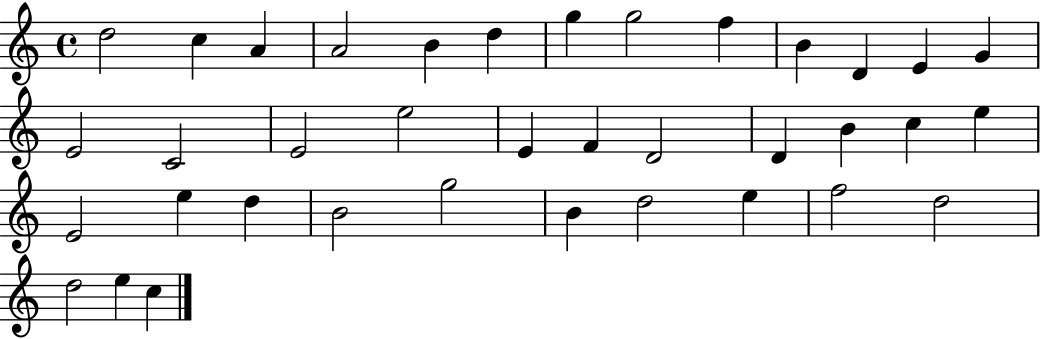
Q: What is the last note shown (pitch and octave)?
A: C5